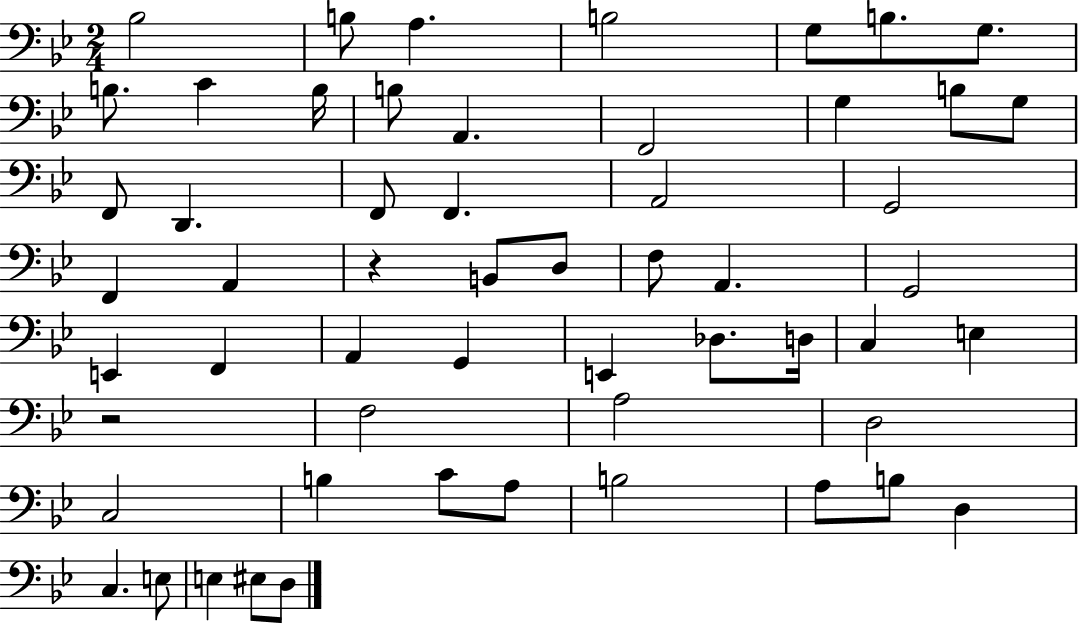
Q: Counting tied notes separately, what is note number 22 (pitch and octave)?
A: G2